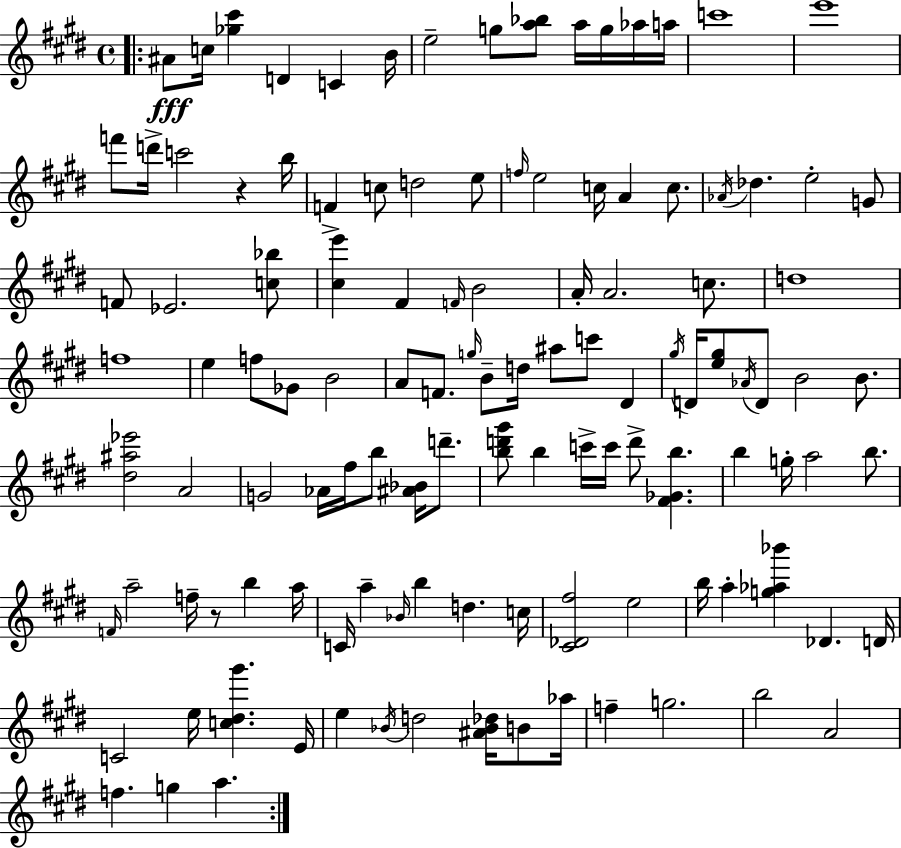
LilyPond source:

{
  \clef treble
  \time 4/4
  \defaultTimeSignature
  \key e \major
  \repeat volta 2 { \bar ".|:" ais'8\fff c''16 <ges'' cis'''>4 d'4 c'4 b'16 | e''2-- g''8 <a'' bes''>8 a''16 g''16 aes''16 a''16 | c'''1 | e'''1 | \break f'''8 d'''16-> c'''2 r4 b''16 | f'4-> c''8 d''2 e''8 | \grace { f''16 } e''2 c''16 a'4 c''8. | \acciaccatura { aes'16 } des''4. e''2-. g'8 | \break f'8 ees'2. <c'' bes''>8 | <cis'' e'''>4 fis'4 \grace { f'16 } b'2 | a'16-. a'2. c''8. | d''1 | \break f''1 | e''4 f''8 ges'8 b'2 | a'8 f'8. \grace { g''16 } b'8-- d''16 ais''8 c'''8 dis'4 | \acciaccatura { gis''16 } d'16 <e'' gis''>8 \acciaccatura { aes'16 } d'8 b'2 b'8. | \break <dis'' ais'' ees'''>2 a'2 | g'2 aes'16 fis''16 b''8 <ais' bes'>16 d'''8.-- | <b'' d''' gis'''>8 b''4 c'''16-> c'''16 d'''8-> <fis' ges' b''>4. | b''4 g''16-. a''2 b''8. | \break \grace { f'16 } a''2-- f''16-- r8 b''4 a''16 | c'16 a''4-- \grace { bes'16 } b''4 d''4. c''16 | <cis' des' fis''>2 e''2 | b''16 a''4-. <g'' aes'' bes'''>4 des'4. d'16 | \break c'2 e''16 <c'' dis'' gis'''>4. e'16 | e''4 \acciaccatura { bes'16 } d''2 <ais' bes' des''>16 b'8 aes''16 | f''4-- g''2. | b''2 a'2 | \break f''4. g''4 a''4. | }
}